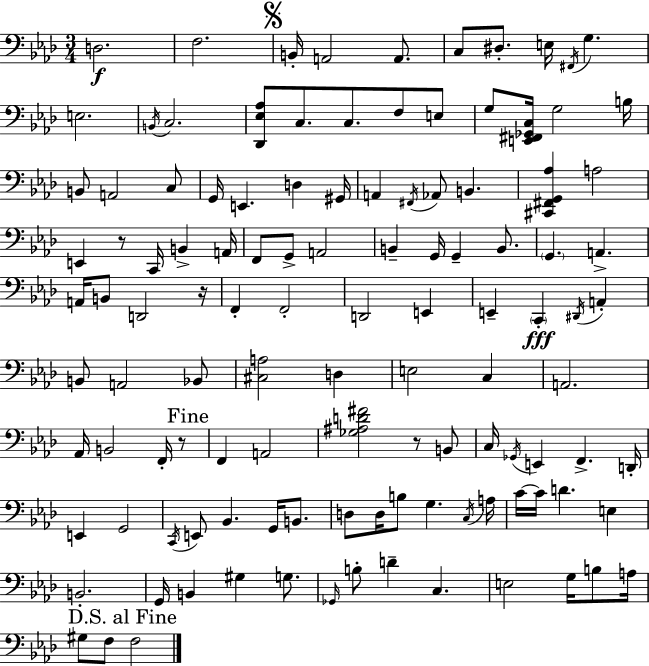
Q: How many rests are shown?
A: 4